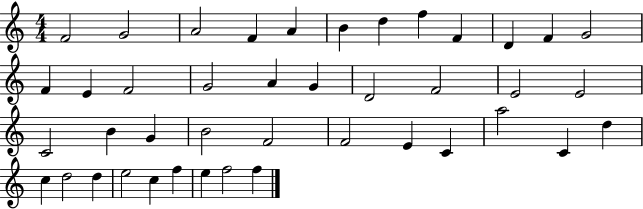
X:1
T:
M:4/4
L:1/8
K:C
F4 G4 | A4 F2 A2 | B2 d2 f2 F2 | D2 F2 G4 |
F2 E2 F4 | G4 A2 G2 | D4 F4 | E4 E4 |
C4 B2 G2 | B4 F4 | F4 E2 C2 | a4 C2 d2 |
c2 d4 d2 | e4 c2 f2 | e2 f4 f2 |]